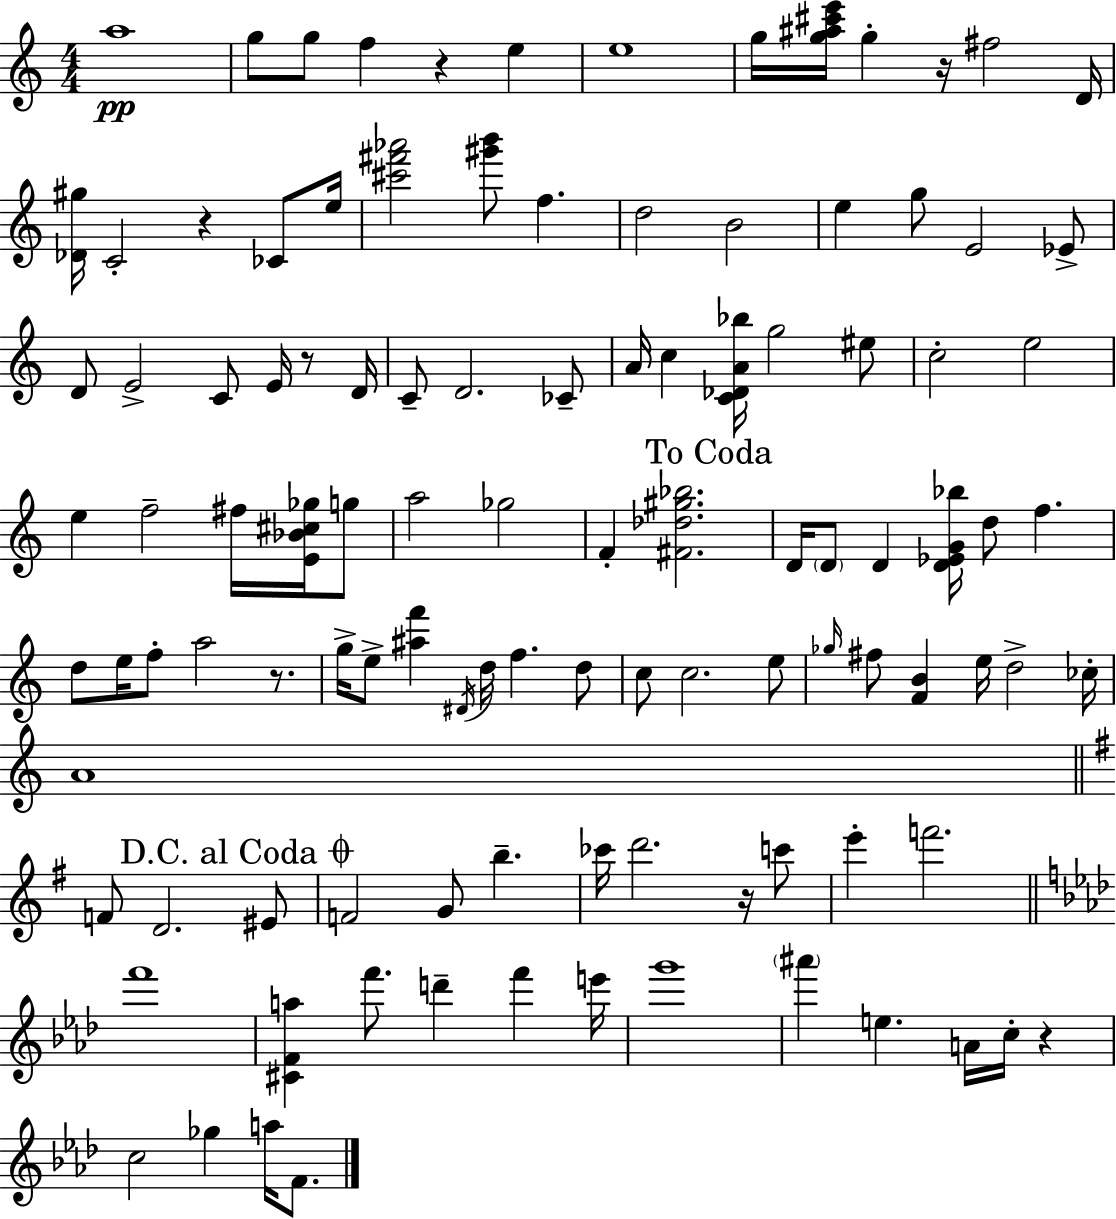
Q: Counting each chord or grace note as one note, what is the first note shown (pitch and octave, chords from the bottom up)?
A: A5